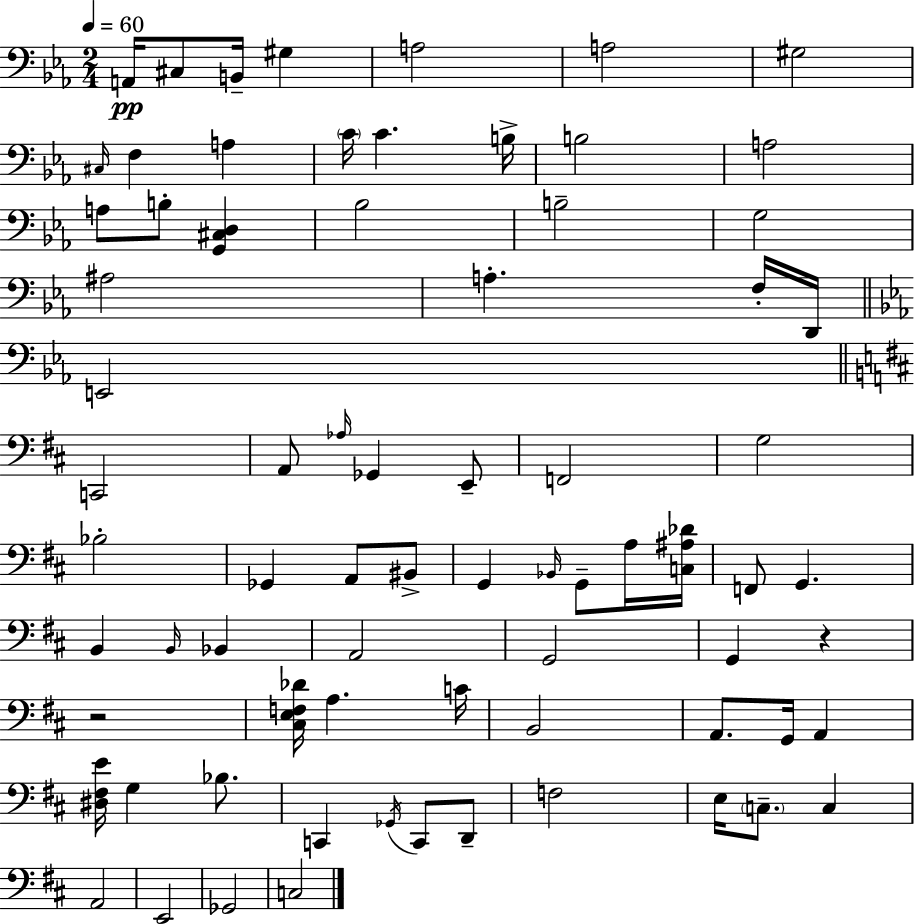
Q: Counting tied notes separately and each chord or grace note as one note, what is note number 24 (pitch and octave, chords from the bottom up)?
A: F3